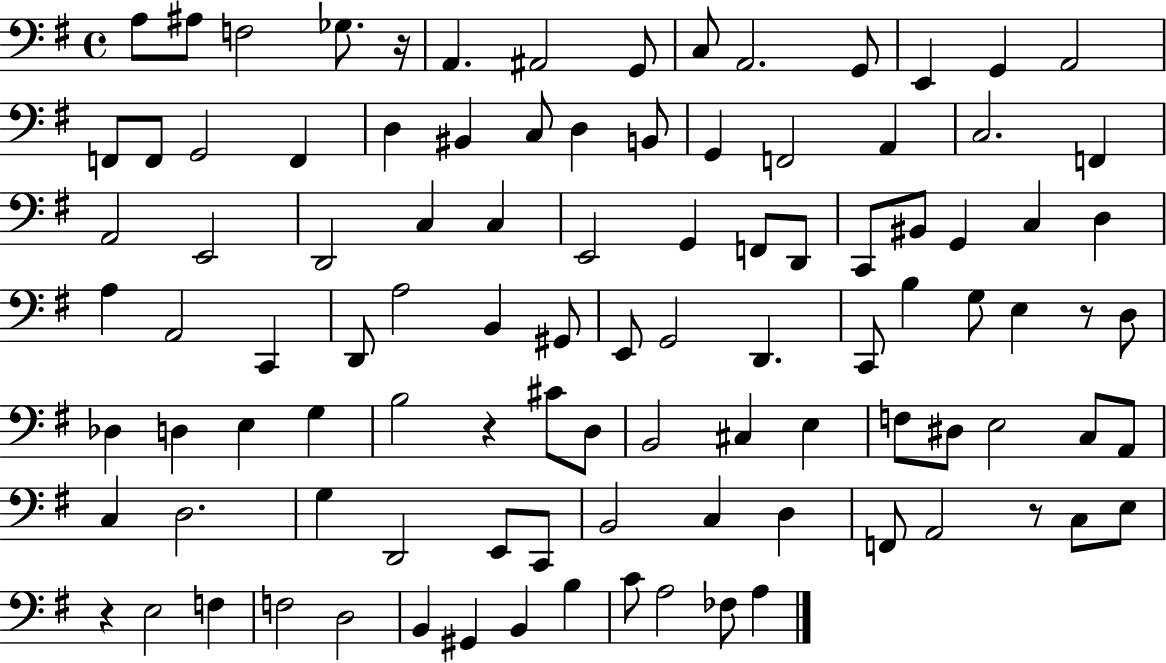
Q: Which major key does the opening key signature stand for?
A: G major